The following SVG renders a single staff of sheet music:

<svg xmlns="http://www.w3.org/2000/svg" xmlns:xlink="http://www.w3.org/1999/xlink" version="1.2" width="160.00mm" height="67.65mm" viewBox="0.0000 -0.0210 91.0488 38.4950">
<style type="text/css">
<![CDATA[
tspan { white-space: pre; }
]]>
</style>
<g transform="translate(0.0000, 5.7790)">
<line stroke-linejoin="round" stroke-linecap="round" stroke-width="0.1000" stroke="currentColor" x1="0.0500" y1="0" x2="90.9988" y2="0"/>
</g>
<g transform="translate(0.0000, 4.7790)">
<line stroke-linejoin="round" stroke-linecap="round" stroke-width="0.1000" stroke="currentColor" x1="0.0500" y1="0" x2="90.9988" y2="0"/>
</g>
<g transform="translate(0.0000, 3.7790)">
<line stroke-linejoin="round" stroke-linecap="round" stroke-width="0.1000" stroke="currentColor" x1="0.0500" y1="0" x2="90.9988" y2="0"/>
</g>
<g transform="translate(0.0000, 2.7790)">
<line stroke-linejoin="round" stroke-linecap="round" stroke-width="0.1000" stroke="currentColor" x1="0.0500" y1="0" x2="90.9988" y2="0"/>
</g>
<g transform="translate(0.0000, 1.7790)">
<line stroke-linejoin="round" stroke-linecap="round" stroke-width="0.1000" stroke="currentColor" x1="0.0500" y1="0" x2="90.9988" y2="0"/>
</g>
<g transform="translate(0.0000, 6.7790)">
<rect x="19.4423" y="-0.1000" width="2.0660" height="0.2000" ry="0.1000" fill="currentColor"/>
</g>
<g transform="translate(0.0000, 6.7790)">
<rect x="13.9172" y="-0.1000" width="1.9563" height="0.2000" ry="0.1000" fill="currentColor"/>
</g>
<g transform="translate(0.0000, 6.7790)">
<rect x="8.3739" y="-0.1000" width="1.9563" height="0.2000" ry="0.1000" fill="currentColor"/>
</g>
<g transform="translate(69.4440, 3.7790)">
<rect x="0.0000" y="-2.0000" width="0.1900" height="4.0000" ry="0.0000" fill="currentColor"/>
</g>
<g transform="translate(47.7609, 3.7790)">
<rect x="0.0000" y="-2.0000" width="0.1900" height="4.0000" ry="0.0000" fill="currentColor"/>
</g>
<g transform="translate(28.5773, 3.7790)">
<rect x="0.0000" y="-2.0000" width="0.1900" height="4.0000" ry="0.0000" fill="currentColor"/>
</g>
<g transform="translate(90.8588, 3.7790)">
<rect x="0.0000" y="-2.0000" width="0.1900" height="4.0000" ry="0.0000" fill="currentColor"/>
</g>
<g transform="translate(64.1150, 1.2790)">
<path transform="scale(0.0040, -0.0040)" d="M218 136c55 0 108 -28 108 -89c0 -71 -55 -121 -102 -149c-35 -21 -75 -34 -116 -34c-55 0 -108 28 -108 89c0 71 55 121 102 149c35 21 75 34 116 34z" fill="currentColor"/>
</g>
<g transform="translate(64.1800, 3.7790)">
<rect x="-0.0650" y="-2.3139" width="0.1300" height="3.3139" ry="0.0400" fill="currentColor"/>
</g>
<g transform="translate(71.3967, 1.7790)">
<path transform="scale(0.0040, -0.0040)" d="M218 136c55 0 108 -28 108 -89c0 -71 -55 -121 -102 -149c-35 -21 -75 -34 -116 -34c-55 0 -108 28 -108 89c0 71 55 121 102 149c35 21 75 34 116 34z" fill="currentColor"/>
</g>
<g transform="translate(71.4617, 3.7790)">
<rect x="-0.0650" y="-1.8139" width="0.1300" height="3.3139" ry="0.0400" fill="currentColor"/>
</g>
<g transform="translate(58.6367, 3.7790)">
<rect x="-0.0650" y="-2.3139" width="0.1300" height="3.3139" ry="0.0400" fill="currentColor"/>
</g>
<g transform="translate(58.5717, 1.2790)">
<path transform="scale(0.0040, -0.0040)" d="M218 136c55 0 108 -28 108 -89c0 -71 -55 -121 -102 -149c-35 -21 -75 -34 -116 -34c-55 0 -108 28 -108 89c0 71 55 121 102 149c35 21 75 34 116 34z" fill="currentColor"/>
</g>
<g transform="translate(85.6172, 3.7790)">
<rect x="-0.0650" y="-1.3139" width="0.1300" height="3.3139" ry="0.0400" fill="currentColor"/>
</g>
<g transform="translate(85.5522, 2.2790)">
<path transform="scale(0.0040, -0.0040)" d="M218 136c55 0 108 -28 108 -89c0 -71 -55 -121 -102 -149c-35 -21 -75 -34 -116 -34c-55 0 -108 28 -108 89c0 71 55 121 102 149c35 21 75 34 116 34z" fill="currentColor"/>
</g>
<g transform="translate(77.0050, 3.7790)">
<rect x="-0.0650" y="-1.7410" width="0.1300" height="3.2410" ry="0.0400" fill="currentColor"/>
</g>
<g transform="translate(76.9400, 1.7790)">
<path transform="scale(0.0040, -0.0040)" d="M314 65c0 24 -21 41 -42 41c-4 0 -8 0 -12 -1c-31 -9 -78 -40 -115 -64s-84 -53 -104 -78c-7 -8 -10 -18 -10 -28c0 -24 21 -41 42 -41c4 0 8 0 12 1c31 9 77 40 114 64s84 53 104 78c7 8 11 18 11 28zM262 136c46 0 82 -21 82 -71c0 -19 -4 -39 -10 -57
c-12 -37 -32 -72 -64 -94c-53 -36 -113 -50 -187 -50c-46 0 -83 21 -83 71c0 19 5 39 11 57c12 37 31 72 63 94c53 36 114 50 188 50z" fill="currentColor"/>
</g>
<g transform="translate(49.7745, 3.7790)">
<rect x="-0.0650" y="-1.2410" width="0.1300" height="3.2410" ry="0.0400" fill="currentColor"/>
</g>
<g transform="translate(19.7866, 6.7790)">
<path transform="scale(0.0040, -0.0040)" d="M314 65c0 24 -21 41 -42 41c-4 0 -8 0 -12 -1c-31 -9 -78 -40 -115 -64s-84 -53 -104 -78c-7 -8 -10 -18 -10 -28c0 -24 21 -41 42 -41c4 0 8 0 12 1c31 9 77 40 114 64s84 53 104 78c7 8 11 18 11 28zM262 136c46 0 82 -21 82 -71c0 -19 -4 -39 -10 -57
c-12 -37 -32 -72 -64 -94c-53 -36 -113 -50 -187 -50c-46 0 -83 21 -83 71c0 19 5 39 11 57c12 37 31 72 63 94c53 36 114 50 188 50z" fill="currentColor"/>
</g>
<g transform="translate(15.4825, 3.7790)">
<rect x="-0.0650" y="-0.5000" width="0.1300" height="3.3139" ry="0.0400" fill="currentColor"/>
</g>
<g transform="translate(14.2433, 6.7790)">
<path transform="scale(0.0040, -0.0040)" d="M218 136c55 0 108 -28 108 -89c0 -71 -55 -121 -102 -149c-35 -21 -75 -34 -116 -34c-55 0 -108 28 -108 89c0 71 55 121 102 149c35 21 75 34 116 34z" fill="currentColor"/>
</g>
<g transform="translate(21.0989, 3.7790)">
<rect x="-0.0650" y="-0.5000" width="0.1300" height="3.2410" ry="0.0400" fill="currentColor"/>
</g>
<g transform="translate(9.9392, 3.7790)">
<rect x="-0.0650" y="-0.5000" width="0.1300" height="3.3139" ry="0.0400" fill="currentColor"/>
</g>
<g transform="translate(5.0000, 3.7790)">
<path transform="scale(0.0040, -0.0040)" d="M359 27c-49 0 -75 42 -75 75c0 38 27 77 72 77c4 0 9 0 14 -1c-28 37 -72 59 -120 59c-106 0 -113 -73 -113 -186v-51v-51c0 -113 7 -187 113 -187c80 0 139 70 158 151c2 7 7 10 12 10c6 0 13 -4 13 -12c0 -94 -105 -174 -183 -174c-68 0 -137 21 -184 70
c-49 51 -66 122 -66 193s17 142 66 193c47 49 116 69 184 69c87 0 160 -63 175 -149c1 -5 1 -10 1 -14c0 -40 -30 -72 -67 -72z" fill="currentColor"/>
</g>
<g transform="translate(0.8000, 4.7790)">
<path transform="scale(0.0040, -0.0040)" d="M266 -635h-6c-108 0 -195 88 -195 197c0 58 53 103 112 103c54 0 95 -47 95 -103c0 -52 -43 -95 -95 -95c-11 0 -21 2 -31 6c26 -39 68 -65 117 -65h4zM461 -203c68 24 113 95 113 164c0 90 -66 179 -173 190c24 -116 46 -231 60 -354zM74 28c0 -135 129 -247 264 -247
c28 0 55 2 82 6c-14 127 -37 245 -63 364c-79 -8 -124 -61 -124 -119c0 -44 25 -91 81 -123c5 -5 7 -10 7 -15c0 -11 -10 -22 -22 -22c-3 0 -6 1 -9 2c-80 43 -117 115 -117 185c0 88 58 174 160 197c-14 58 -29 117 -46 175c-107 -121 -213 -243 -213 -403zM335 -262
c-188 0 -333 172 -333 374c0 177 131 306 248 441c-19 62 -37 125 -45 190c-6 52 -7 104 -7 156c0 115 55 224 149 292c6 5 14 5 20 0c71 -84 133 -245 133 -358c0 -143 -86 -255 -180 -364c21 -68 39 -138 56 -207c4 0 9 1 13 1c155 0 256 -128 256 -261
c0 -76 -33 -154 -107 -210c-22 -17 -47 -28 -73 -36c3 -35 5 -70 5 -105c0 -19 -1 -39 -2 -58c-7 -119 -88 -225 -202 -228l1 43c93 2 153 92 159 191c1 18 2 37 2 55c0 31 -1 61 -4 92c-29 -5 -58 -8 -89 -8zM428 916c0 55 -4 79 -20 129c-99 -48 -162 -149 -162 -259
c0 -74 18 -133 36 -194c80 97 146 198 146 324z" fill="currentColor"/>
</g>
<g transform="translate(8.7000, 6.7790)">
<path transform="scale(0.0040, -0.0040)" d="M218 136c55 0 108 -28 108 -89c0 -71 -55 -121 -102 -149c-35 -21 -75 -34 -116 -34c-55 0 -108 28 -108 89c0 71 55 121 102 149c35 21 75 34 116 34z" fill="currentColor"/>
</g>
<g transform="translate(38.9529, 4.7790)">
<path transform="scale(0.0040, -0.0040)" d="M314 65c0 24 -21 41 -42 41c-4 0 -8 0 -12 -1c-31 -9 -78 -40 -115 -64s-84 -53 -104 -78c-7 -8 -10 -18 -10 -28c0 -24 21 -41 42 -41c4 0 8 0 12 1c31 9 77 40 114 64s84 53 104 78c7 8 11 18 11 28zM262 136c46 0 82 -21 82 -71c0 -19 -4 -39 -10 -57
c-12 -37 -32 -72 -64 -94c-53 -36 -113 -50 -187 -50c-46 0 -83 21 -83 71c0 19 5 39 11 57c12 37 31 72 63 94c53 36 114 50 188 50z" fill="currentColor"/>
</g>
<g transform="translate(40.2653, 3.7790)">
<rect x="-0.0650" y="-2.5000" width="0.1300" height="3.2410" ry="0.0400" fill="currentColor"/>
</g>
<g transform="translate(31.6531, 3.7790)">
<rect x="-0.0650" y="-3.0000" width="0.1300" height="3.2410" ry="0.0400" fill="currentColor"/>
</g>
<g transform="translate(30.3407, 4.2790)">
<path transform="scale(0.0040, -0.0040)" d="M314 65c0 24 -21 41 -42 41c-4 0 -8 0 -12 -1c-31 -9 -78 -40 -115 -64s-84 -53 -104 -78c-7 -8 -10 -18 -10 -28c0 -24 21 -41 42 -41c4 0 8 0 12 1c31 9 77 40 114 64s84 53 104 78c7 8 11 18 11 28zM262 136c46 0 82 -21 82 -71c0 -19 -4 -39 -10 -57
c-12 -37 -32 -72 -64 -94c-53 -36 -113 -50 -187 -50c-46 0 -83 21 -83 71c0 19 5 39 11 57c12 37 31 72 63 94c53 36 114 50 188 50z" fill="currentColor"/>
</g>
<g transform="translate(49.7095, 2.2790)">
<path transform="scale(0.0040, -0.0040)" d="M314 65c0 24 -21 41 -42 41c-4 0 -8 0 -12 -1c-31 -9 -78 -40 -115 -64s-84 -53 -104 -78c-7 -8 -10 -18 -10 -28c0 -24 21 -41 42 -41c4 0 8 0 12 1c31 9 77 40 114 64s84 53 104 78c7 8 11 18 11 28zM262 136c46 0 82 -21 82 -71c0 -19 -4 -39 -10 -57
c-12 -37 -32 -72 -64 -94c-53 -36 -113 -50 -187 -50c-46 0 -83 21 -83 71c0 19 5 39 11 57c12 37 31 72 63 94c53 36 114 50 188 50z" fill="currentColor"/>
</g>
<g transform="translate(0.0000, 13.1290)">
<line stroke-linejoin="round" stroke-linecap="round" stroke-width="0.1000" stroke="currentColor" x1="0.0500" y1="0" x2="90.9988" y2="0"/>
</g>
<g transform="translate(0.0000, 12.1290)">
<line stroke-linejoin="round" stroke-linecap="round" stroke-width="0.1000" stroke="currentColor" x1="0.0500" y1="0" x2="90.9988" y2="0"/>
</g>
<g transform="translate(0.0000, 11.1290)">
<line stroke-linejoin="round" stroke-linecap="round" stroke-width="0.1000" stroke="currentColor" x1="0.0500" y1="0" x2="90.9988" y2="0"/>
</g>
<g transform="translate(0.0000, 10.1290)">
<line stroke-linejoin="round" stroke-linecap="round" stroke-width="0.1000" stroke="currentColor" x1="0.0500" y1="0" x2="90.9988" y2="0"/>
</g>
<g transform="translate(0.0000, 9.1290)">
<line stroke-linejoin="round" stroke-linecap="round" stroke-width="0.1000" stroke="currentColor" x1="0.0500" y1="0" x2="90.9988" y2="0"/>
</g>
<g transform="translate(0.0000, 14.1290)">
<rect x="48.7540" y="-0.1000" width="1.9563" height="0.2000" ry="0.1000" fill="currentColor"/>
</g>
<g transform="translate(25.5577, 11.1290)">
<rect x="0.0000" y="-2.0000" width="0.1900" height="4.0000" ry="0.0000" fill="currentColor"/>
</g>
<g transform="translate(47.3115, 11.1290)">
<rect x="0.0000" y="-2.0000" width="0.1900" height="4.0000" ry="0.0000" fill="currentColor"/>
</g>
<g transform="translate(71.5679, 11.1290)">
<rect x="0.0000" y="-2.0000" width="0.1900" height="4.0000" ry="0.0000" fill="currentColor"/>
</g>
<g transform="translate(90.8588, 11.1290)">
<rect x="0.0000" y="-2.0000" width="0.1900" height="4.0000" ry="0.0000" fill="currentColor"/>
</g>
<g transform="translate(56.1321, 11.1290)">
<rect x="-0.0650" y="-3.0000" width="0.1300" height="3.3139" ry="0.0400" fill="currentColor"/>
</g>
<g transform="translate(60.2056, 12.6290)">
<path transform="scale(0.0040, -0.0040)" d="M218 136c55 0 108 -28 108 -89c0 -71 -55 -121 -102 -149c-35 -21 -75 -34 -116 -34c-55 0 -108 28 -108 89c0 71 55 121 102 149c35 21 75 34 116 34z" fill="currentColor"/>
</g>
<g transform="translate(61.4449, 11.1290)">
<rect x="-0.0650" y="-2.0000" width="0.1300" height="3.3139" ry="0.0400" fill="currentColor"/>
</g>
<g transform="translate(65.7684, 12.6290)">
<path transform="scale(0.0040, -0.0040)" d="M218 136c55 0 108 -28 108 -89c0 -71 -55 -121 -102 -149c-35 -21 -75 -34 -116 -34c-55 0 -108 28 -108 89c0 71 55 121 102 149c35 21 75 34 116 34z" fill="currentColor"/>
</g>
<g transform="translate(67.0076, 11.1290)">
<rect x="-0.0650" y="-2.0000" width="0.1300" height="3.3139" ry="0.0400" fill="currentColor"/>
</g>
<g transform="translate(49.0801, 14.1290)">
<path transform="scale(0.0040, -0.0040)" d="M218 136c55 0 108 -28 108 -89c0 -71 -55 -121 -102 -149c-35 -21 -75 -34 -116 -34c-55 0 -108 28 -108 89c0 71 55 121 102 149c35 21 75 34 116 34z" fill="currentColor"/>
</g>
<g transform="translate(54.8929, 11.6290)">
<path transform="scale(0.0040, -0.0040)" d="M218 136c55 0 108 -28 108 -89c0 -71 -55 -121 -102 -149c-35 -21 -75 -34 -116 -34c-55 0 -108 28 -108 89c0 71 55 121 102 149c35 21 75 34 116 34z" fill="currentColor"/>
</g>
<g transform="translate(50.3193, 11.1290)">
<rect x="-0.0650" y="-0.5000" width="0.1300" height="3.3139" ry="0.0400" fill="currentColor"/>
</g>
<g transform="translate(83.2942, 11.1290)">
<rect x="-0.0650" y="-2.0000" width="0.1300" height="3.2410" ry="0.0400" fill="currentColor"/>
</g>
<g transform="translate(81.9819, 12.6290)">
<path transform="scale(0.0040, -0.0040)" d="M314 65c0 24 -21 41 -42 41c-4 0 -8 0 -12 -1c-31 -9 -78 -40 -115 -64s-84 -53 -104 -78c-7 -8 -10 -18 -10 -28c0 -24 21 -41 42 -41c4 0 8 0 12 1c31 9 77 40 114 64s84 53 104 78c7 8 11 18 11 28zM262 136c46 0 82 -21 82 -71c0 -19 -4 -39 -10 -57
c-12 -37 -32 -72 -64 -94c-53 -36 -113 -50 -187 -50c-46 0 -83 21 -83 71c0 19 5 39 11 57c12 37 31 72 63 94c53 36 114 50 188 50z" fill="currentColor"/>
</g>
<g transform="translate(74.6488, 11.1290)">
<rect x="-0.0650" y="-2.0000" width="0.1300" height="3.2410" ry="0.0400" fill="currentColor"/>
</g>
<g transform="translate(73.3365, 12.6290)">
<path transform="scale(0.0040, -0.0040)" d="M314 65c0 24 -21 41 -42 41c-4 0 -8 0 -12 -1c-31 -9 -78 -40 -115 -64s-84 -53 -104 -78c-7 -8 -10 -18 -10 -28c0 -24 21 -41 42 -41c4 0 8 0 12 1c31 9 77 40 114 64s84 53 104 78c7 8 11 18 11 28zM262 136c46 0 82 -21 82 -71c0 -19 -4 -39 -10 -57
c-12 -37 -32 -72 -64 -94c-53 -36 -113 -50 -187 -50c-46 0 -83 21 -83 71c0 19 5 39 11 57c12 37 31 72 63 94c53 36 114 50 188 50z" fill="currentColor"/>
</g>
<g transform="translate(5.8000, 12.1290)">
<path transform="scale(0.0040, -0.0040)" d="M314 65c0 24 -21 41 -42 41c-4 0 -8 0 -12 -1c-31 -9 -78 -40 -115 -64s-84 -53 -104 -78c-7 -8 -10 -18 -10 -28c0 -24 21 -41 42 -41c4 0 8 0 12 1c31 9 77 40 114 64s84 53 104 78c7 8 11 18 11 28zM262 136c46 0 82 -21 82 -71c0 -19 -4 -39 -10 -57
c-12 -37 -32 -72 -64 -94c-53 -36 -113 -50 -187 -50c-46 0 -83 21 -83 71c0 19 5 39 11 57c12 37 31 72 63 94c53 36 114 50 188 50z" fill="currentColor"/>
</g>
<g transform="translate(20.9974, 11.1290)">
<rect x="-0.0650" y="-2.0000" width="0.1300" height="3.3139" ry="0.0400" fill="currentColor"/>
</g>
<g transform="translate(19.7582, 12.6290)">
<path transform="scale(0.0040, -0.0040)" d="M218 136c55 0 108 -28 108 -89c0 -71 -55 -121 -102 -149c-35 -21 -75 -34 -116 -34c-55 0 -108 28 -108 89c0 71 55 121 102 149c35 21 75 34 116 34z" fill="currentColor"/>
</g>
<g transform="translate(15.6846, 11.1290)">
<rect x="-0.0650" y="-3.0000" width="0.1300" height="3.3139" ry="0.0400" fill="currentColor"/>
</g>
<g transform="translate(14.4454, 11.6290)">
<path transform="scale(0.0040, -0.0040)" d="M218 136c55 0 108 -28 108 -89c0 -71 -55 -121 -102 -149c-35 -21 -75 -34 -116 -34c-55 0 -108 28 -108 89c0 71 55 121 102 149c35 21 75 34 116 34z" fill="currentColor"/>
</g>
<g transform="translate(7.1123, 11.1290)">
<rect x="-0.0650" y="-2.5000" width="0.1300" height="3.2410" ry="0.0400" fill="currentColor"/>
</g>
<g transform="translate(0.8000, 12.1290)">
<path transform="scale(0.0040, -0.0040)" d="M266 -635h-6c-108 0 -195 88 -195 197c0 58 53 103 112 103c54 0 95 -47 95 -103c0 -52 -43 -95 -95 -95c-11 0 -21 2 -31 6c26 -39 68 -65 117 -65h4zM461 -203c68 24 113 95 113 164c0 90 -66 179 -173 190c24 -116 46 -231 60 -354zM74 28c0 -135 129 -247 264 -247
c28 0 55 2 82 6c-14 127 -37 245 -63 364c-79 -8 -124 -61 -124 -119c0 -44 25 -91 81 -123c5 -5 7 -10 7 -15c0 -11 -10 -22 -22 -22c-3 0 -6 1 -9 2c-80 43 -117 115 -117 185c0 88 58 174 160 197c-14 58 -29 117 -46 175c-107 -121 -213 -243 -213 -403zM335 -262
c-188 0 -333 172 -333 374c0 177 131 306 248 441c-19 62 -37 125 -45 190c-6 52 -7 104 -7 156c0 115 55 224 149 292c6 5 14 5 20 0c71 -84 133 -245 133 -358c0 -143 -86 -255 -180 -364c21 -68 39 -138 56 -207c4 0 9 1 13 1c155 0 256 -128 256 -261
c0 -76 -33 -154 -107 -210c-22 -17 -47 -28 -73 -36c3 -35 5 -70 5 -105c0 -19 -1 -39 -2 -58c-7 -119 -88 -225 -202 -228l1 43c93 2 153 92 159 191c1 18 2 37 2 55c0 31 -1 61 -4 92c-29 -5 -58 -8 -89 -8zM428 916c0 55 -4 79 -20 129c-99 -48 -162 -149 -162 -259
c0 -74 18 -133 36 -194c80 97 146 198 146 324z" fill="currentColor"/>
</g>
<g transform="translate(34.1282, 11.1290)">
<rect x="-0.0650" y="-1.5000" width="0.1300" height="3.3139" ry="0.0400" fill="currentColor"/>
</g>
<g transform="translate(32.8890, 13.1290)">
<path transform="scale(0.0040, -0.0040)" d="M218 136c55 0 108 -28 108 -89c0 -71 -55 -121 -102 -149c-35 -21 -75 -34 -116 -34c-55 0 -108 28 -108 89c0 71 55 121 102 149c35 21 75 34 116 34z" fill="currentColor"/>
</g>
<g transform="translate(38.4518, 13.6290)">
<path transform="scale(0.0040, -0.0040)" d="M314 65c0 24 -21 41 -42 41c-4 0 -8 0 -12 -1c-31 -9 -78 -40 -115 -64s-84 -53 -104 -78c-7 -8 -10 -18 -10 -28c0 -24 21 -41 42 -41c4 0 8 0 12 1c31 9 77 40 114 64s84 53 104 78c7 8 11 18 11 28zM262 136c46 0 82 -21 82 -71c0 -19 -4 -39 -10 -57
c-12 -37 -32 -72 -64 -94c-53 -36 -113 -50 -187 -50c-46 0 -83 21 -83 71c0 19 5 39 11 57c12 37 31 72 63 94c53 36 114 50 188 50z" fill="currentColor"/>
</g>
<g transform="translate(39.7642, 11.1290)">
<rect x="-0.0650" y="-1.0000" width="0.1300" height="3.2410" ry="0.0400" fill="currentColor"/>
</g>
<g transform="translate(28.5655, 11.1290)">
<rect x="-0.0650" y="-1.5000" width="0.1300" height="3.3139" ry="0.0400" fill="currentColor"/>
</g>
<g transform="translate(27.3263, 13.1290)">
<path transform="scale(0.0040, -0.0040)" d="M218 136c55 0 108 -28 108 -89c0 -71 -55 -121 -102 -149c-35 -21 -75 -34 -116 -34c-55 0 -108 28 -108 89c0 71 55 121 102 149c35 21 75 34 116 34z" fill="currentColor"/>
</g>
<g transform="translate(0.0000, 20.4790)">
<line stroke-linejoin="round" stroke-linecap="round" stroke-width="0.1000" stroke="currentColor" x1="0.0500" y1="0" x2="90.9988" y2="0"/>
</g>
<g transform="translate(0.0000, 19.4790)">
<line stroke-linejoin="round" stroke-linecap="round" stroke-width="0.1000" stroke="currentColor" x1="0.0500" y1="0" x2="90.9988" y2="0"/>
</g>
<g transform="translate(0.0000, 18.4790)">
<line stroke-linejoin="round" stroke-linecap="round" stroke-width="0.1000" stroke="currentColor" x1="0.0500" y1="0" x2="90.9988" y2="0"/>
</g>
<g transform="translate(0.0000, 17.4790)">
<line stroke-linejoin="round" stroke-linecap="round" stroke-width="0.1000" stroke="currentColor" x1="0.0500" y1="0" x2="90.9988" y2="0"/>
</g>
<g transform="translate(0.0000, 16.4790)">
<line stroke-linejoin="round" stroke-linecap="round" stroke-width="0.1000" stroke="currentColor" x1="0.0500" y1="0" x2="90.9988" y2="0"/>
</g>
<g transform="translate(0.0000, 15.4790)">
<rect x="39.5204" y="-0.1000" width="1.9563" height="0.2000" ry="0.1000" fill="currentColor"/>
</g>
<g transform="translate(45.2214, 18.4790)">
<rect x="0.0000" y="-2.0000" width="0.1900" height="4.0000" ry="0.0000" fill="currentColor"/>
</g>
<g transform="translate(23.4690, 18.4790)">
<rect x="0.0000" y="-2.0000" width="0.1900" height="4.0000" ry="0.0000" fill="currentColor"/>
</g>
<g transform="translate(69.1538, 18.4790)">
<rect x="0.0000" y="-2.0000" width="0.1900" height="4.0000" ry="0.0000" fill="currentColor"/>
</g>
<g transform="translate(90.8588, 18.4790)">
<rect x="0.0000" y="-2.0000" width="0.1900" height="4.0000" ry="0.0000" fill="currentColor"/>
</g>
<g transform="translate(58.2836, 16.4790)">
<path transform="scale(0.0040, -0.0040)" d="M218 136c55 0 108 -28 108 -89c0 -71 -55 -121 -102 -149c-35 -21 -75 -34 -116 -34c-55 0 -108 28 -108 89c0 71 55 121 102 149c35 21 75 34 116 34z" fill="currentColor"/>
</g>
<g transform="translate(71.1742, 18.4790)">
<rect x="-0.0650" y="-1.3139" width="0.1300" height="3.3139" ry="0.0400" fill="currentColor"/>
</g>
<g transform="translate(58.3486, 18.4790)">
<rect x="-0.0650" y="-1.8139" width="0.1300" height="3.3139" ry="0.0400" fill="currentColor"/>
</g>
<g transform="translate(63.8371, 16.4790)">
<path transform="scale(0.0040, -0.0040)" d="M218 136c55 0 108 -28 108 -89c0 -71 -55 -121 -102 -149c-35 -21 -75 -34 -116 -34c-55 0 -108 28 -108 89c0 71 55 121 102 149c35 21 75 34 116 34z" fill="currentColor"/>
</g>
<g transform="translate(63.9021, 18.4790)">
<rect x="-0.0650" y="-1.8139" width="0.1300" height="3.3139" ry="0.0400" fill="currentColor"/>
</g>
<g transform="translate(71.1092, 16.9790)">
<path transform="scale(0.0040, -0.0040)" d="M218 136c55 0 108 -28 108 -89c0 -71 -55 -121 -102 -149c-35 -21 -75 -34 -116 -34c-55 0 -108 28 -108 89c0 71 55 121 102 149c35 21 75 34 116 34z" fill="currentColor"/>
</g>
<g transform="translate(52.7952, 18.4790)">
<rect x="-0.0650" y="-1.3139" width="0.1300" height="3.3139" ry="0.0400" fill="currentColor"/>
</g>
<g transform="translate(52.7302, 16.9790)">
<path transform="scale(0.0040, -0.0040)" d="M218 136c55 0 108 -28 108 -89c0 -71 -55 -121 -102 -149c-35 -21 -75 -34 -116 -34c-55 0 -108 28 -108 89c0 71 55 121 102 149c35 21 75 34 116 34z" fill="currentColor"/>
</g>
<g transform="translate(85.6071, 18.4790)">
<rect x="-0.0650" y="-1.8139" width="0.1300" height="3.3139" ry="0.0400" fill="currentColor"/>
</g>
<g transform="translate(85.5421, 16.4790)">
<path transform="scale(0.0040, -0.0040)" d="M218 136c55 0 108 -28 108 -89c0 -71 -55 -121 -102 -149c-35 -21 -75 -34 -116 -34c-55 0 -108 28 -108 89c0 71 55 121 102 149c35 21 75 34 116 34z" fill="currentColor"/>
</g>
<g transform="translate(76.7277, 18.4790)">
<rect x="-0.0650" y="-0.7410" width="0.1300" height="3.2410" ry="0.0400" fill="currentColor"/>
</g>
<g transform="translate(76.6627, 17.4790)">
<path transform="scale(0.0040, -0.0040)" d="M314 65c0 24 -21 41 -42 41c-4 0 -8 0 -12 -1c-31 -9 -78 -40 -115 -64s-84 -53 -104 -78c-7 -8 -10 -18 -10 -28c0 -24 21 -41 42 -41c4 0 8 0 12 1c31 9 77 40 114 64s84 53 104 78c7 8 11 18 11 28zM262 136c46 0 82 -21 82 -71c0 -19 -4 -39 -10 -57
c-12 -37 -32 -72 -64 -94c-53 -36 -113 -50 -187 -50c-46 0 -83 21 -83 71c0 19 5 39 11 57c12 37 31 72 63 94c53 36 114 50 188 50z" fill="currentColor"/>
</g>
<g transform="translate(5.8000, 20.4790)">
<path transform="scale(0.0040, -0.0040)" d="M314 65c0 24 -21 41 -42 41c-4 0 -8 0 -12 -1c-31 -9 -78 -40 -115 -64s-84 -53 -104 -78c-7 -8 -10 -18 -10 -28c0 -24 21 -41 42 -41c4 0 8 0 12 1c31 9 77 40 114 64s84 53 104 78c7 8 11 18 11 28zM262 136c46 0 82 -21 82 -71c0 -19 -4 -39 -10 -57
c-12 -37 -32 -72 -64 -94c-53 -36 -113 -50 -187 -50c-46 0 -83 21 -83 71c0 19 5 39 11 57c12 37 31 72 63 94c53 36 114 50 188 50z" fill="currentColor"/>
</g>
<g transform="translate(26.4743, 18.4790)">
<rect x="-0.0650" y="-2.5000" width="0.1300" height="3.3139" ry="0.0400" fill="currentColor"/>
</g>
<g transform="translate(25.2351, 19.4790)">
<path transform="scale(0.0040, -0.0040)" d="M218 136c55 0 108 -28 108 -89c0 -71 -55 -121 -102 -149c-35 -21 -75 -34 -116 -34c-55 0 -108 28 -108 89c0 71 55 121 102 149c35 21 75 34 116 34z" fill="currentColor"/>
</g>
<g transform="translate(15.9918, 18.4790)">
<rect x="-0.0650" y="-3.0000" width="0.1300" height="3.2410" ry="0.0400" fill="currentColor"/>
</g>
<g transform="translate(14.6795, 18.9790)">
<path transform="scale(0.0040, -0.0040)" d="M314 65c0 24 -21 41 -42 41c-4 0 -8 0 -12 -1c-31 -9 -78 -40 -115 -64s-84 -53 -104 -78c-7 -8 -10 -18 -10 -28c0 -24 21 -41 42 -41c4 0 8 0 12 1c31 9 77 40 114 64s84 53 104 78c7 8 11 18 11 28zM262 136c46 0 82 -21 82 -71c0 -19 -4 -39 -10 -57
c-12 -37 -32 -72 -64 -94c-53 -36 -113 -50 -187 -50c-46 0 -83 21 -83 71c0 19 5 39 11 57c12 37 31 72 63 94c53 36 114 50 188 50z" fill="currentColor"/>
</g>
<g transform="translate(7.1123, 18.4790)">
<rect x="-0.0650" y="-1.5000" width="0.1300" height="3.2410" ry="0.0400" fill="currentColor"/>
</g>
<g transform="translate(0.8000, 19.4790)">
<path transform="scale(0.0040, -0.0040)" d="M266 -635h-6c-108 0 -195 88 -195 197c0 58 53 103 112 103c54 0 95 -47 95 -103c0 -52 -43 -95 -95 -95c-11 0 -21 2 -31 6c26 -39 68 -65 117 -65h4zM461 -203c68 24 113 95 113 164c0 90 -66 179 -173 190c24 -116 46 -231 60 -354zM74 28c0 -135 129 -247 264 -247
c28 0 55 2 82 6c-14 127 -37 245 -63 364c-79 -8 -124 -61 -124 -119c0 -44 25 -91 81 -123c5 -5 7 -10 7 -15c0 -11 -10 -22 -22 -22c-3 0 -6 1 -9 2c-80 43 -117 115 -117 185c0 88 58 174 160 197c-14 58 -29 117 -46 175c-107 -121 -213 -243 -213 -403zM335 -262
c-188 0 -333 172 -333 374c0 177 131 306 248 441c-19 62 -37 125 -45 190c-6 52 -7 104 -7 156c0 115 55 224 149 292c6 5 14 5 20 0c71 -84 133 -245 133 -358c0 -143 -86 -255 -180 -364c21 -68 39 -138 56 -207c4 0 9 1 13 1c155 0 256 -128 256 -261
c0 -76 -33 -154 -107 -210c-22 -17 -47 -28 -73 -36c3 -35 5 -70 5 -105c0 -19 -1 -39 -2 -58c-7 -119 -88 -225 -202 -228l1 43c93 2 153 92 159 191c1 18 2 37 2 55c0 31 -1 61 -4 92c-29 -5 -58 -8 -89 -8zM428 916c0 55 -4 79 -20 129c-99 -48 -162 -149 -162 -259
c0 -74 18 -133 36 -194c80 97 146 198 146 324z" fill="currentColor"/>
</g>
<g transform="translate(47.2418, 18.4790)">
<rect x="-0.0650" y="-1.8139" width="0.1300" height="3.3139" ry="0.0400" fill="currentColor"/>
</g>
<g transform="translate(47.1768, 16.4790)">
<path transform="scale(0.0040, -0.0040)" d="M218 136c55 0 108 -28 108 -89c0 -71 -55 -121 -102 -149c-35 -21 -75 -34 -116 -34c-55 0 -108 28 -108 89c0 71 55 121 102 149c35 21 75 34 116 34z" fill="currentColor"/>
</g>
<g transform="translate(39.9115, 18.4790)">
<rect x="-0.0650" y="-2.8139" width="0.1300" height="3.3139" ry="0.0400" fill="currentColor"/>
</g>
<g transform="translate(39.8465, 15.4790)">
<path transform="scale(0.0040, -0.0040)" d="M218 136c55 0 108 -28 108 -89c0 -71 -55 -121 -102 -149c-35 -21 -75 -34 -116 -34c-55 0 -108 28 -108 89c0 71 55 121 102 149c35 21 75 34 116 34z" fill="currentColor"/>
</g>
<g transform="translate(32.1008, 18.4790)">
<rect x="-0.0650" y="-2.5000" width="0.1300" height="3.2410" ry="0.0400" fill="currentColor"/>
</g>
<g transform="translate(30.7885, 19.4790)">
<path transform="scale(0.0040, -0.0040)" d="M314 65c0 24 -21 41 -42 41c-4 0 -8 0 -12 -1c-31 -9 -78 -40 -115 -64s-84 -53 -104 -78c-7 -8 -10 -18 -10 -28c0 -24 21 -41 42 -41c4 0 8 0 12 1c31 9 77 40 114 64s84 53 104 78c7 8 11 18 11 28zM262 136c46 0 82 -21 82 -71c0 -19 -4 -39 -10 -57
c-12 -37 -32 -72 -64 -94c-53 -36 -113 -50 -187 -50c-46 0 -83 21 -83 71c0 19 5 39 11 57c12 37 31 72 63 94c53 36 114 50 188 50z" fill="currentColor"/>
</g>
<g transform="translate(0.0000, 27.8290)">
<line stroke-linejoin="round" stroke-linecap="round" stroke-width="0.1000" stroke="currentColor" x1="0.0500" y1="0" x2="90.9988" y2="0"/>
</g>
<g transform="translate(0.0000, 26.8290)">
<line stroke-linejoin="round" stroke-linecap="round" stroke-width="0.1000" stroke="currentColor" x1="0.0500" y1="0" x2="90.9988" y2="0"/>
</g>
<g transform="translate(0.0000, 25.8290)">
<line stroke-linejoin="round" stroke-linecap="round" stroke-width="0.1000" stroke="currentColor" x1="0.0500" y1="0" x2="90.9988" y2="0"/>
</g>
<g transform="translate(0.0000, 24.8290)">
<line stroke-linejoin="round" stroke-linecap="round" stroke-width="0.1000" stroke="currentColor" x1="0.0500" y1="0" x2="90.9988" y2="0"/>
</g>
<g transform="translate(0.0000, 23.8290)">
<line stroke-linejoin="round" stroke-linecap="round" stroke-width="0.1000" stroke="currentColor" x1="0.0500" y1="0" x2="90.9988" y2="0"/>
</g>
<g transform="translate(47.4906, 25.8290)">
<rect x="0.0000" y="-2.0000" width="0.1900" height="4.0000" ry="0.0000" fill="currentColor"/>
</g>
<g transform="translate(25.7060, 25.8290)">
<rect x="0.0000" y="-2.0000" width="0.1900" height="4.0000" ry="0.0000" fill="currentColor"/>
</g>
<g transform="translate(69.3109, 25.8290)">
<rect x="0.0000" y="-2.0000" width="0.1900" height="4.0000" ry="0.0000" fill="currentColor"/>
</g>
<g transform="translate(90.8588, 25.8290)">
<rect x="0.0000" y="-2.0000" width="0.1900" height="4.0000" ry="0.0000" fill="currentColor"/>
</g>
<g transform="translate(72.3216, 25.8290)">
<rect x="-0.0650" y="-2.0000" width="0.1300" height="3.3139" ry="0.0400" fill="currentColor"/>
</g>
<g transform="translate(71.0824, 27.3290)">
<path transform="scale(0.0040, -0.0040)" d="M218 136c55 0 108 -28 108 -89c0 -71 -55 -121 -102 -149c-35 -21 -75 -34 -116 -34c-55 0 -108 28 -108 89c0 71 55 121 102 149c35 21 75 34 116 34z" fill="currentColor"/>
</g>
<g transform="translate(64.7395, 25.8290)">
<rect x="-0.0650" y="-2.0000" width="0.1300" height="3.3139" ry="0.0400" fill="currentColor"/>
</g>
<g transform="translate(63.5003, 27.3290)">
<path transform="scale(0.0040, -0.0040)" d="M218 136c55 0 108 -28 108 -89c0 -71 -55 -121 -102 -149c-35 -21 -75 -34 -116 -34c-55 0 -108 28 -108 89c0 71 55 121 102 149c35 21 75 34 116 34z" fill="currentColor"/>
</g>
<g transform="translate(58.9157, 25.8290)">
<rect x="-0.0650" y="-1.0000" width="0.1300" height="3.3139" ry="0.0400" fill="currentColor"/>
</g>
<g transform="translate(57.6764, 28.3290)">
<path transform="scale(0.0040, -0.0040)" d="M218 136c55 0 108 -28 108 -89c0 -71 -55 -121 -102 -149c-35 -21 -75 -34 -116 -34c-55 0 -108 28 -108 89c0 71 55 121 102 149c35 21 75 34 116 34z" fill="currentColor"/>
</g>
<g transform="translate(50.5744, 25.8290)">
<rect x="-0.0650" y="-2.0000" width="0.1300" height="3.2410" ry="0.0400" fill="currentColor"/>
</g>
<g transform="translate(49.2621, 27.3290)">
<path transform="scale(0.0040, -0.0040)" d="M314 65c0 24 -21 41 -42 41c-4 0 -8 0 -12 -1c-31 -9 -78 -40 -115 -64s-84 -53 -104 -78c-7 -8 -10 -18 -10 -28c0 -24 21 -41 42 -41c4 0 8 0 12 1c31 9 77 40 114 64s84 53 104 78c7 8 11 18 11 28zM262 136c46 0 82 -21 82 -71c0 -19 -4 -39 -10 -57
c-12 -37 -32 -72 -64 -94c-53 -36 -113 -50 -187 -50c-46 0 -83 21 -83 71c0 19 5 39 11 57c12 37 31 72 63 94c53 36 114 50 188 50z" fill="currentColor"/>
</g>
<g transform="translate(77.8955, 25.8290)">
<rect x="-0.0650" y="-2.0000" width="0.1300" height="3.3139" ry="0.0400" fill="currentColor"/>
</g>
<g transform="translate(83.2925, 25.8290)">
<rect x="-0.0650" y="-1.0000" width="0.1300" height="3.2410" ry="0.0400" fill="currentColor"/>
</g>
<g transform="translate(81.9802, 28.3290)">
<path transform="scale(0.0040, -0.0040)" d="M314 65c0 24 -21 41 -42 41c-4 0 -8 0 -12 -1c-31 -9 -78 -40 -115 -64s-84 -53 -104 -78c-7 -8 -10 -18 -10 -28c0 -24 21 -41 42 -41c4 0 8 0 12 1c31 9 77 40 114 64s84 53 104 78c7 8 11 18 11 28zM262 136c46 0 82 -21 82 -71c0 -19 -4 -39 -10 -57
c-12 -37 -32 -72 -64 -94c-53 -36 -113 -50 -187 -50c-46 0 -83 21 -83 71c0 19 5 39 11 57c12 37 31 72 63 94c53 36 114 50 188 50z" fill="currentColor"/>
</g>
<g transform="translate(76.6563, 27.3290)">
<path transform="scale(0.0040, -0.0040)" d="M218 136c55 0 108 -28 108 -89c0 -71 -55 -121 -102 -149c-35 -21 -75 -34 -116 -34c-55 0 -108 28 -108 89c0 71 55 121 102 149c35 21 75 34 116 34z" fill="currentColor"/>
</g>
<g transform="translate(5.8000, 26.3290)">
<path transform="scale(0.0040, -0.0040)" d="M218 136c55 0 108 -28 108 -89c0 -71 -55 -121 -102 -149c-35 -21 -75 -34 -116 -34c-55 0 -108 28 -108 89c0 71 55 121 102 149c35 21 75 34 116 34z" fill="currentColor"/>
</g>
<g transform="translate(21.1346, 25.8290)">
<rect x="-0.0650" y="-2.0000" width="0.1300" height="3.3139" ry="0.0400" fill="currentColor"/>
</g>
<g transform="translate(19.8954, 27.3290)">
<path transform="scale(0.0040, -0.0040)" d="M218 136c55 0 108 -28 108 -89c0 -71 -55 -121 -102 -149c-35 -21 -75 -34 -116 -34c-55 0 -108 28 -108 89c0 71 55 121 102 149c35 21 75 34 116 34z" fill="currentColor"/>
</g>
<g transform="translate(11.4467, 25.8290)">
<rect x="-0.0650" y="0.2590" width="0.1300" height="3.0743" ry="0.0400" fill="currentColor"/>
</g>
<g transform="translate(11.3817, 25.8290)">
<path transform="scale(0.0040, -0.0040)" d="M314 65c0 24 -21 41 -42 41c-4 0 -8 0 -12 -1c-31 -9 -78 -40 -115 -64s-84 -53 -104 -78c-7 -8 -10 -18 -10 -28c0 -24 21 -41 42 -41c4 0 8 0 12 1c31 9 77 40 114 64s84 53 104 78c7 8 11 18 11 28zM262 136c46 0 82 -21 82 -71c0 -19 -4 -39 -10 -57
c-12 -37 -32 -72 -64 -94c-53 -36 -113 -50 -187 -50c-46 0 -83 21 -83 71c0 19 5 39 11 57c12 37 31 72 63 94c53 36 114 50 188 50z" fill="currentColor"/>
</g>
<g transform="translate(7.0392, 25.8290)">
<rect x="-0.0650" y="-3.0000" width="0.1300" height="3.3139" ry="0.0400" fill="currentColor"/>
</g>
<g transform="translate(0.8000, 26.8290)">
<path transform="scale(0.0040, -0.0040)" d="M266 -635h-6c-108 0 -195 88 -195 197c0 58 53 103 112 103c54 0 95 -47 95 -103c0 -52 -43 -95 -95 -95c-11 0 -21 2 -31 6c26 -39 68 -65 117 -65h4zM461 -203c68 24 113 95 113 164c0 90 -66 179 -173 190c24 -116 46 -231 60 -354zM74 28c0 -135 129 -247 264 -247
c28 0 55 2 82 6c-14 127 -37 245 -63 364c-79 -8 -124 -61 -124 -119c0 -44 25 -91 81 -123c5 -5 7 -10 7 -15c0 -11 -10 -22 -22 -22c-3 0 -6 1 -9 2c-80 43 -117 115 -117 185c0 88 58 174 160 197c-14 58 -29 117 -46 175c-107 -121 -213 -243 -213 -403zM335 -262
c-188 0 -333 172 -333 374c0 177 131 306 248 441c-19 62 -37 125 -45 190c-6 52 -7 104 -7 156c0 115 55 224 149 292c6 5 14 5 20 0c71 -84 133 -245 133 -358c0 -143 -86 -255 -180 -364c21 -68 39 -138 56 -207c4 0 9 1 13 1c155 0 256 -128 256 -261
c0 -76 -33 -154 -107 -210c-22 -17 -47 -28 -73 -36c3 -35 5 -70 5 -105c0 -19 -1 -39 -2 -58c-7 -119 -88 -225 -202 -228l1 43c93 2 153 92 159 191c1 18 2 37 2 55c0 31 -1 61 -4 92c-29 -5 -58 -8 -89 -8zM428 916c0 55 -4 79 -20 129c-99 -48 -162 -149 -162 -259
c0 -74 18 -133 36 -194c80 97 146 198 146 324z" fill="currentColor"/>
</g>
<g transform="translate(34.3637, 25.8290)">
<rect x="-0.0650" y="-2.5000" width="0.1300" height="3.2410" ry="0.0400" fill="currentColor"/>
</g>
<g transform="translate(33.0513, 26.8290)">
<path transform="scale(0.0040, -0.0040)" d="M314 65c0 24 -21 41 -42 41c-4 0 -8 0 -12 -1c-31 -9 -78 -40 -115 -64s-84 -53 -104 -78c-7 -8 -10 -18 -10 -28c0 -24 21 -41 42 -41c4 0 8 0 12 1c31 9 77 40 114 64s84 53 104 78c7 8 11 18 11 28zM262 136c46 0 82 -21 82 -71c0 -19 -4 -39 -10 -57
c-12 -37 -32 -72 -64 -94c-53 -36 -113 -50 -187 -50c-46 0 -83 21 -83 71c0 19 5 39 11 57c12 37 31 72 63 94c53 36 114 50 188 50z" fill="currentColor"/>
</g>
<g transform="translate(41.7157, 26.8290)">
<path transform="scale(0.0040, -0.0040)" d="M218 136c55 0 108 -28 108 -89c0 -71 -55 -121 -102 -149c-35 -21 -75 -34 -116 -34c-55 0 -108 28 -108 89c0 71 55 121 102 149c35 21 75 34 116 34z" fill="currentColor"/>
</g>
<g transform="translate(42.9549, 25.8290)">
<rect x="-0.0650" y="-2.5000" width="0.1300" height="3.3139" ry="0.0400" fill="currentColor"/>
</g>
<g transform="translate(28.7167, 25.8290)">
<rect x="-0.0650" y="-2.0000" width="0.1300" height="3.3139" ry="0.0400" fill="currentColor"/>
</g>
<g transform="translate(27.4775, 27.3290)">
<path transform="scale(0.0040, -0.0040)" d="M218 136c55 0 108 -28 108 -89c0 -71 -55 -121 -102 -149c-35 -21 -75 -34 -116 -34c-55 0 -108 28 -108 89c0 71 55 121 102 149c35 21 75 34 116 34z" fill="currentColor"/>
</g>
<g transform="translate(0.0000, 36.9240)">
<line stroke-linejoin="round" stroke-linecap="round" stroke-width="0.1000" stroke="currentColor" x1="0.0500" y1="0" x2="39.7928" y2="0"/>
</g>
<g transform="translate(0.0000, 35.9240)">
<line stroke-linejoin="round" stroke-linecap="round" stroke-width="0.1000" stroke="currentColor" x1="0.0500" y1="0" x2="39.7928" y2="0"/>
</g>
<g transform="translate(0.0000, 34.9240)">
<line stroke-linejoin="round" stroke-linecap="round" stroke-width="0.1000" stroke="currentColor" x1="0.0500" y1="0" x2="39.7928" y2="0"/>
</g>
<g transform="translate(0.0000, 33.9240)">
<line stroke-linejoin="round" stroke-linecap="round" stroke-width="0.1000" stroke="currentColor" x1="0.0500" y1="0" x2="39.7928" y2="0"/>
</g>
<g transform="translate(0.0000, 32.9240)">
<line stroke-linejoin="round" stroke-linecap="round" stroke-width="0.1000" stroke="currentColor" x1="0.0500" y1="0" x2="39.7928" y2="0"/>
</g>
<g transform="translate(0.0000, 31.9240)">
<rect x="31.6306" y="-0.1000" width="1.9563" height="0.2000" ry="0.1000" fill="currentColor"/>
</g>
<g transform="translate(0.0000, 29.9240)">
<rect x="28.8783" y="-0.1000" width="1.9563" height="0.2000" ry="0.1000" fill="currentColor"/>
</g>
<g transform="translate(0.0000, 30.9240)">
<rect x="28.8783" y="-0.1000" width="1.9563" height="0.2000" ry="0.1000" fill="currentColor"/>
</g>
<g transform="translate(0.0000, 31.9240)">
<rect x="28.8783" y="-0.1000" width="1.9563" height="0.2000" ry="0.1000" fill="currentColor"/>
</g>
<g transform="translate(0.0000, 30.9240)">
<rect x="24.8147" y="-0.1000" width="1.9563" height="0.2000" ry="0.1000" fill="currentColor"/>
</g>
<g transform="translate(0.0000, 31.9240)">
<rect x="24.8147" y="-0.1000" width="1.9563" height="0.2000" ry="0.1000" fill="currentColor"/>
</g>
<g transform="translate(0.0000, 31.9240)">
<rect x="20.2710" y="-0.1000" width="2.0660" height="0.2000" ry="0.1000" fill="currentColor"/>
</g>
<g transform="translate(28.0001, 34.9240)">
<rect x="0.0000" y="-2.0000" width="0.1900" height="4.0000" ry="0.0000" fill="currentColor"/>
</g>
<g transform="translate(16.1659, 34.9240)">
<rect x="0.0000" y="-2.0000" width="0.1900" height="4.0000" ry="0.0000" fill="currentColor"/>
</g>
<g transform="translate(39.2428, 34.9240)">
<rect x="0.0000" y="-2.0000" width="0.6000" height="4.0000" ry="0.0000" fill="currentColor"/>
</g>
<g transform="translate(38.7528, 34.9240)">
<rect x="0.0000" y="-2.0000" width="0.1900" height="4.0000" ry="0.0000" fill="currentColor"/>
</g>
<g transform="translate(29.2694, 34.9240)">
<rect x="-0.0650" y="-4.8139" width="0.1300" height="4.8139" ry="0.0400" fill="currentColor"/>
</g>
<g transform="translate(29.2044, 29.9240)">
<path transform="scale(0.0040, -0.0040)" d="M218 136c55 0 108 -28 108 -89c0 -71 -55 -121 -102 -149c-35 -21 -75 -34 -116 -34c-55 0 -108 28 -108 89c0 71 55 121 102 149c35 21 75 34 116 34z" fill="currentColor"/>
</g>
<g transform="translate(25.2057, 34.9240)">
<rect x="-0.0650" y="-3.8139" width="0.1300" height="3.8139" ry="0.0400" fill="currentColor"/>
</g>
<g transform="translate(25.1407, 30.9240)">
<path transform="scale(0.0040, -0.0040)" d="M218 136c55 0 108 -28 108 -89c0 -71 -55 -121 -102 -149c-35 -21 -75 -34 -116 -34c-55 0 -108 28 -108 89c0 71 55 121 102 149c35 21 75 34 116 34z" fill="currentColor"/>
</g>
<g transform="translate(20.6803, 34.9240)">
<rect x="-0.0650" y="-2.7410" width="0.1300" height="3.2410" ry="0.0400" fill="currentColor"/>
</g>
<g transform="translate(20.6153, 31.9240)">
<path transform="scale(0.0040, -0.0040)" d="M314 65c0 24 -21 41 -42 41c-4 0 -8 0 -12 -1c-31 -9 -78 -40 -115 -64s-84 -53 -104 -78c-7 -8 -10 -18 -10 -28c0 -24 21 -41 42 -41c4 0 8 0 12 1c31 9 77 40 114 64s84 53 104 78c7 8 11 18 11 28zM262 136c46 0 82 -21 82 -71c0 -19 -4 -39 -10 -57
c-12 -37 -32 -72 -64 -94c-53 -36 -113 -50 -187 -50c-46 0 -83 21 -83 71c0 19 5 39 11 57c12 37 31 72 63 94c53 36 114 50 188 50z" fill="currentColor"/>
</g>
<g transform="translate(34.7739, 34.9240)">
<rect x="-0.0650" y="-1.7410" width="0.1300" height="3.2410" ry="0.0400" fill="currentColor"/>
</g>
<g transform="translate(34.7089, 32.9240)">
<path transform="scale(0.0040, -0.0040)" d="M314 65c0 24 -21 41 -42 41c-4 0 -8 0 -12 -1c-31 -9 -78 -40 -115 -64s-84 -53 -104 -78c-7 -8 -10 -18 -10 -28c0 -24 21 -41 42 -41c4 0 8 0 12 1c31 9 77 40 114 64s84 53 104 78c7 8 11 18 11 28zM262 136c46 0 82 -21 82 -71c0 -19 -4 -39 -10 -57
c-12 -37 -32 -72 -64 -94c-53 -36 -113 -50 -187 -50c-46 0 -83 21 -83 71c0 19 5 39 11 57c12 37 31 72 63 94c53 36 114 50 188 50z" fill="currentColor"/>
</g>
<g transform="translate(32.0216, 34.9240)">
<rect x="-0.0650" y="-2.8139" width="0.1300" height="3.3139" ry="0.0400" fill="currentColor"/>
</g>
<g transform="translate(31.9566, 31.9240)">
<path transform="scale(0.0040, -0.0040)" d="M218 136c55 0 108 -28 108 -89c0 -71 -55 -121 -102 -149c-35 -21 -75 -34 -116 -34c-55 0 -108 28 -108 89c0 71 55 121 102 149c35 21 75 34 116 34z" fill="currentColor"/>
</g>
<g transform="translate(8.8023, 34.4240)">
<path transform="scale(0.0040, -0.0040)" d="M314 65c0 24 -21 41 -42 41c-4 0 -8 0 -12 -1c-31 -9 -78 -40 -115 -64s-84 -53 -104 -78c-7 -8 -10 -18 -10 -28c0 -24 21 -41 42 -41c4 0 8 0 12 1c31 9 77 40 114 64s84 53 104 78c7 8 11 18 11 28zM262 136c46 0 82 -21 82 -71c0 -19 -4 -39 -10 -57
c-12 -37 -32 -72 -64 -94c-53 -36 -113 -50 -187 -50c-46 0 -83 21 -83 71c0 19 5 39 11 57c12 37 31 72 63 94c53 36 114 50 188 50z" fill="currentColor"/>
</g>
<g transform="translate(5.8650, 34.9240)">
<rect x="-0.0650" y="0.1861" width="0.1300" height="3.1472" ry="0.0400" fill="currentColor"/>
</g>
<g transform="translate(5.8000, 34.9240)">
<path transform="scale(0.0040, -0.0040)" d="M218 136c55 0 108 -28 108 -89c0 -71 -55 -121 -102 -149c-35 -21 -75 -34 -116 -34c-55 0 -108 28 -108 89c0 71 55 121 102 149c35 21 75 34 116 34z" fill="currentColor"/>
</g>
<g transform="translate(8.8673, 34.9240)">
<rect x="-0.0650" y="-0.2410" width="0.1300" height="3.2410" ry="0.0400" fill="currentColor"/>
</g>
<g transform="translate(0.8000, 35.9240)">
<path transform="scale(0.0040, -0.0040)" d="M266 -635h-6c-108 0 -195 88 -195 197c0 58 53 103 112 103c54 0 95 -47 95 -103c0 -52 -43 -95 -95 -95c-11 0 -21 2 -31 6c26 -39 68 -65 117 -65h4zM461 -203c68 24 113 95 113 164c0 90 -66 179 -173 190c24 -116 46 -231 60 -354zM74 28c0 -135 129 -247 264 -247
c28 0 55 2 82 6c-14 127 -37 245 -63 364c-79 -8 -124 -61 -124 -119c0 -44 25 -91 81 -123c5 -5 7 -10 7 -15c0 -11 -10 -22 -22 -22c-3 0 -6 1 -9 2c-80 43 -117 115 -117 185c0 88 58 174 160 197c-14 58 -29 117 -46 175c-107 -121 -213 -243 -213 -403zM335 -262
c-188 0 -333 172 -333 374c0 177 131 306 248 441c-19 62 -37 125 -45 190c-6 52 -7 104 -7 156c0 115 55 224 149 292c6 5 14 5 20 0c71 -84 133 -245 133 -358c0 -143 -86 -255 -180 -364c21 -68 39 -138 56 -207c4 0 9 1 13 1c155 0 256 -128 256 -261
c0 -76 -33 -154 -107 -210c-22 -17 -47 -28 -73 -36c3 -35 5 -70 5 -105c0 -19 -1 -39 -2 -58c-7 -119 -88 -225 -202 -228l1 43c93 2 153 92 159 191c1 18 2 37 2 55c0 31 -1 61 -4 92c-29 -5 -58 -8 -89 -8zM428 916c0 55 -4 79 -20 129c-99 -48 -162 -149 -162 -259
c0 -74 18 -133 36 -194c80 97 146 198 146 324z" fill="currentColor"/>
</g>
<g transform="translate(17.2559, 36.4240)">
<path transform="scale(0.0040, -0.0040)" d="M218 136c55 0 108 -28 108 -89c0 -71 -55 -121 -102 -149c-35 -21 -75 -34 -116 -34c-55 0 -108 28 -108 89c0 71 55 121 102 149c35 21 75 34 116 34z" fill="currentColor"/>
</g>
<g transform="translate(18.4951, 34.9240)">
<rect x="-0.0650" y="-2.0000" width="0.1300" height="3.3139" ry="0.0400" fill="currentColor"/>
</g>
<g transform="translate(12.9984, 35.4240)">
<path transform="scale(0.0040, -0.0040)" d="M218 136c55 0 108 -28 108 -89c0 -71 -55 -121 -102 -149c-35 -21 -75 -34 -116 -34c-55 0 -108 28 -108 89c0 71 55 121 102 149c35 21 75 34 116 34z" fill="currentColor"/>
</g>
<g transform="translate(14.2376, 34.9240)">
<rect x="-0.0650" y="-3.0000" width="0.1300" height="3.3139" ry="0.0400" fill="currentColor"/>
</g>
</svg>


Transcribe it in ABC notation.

X:1
T:
M:C
L:1/8
K:C
C2 C2 C4 | A4 G4 | e4 g2 g2 | f2 f4 e2 |
G4 A2 F2 | E2 E2 D4 | C2 A2 F2 F2 | F4 F4 |
E4 A4 | G2 G4 a2 | f2 e2 f2 f2 | e2 d4 f2 |
A2 B4 F2 | F2 G4 G2 | F4 D2 F2 | F2 F2 D4 |
B2 c4 A2 | F2 a4 c'2 | e'2 a2 f4 |]